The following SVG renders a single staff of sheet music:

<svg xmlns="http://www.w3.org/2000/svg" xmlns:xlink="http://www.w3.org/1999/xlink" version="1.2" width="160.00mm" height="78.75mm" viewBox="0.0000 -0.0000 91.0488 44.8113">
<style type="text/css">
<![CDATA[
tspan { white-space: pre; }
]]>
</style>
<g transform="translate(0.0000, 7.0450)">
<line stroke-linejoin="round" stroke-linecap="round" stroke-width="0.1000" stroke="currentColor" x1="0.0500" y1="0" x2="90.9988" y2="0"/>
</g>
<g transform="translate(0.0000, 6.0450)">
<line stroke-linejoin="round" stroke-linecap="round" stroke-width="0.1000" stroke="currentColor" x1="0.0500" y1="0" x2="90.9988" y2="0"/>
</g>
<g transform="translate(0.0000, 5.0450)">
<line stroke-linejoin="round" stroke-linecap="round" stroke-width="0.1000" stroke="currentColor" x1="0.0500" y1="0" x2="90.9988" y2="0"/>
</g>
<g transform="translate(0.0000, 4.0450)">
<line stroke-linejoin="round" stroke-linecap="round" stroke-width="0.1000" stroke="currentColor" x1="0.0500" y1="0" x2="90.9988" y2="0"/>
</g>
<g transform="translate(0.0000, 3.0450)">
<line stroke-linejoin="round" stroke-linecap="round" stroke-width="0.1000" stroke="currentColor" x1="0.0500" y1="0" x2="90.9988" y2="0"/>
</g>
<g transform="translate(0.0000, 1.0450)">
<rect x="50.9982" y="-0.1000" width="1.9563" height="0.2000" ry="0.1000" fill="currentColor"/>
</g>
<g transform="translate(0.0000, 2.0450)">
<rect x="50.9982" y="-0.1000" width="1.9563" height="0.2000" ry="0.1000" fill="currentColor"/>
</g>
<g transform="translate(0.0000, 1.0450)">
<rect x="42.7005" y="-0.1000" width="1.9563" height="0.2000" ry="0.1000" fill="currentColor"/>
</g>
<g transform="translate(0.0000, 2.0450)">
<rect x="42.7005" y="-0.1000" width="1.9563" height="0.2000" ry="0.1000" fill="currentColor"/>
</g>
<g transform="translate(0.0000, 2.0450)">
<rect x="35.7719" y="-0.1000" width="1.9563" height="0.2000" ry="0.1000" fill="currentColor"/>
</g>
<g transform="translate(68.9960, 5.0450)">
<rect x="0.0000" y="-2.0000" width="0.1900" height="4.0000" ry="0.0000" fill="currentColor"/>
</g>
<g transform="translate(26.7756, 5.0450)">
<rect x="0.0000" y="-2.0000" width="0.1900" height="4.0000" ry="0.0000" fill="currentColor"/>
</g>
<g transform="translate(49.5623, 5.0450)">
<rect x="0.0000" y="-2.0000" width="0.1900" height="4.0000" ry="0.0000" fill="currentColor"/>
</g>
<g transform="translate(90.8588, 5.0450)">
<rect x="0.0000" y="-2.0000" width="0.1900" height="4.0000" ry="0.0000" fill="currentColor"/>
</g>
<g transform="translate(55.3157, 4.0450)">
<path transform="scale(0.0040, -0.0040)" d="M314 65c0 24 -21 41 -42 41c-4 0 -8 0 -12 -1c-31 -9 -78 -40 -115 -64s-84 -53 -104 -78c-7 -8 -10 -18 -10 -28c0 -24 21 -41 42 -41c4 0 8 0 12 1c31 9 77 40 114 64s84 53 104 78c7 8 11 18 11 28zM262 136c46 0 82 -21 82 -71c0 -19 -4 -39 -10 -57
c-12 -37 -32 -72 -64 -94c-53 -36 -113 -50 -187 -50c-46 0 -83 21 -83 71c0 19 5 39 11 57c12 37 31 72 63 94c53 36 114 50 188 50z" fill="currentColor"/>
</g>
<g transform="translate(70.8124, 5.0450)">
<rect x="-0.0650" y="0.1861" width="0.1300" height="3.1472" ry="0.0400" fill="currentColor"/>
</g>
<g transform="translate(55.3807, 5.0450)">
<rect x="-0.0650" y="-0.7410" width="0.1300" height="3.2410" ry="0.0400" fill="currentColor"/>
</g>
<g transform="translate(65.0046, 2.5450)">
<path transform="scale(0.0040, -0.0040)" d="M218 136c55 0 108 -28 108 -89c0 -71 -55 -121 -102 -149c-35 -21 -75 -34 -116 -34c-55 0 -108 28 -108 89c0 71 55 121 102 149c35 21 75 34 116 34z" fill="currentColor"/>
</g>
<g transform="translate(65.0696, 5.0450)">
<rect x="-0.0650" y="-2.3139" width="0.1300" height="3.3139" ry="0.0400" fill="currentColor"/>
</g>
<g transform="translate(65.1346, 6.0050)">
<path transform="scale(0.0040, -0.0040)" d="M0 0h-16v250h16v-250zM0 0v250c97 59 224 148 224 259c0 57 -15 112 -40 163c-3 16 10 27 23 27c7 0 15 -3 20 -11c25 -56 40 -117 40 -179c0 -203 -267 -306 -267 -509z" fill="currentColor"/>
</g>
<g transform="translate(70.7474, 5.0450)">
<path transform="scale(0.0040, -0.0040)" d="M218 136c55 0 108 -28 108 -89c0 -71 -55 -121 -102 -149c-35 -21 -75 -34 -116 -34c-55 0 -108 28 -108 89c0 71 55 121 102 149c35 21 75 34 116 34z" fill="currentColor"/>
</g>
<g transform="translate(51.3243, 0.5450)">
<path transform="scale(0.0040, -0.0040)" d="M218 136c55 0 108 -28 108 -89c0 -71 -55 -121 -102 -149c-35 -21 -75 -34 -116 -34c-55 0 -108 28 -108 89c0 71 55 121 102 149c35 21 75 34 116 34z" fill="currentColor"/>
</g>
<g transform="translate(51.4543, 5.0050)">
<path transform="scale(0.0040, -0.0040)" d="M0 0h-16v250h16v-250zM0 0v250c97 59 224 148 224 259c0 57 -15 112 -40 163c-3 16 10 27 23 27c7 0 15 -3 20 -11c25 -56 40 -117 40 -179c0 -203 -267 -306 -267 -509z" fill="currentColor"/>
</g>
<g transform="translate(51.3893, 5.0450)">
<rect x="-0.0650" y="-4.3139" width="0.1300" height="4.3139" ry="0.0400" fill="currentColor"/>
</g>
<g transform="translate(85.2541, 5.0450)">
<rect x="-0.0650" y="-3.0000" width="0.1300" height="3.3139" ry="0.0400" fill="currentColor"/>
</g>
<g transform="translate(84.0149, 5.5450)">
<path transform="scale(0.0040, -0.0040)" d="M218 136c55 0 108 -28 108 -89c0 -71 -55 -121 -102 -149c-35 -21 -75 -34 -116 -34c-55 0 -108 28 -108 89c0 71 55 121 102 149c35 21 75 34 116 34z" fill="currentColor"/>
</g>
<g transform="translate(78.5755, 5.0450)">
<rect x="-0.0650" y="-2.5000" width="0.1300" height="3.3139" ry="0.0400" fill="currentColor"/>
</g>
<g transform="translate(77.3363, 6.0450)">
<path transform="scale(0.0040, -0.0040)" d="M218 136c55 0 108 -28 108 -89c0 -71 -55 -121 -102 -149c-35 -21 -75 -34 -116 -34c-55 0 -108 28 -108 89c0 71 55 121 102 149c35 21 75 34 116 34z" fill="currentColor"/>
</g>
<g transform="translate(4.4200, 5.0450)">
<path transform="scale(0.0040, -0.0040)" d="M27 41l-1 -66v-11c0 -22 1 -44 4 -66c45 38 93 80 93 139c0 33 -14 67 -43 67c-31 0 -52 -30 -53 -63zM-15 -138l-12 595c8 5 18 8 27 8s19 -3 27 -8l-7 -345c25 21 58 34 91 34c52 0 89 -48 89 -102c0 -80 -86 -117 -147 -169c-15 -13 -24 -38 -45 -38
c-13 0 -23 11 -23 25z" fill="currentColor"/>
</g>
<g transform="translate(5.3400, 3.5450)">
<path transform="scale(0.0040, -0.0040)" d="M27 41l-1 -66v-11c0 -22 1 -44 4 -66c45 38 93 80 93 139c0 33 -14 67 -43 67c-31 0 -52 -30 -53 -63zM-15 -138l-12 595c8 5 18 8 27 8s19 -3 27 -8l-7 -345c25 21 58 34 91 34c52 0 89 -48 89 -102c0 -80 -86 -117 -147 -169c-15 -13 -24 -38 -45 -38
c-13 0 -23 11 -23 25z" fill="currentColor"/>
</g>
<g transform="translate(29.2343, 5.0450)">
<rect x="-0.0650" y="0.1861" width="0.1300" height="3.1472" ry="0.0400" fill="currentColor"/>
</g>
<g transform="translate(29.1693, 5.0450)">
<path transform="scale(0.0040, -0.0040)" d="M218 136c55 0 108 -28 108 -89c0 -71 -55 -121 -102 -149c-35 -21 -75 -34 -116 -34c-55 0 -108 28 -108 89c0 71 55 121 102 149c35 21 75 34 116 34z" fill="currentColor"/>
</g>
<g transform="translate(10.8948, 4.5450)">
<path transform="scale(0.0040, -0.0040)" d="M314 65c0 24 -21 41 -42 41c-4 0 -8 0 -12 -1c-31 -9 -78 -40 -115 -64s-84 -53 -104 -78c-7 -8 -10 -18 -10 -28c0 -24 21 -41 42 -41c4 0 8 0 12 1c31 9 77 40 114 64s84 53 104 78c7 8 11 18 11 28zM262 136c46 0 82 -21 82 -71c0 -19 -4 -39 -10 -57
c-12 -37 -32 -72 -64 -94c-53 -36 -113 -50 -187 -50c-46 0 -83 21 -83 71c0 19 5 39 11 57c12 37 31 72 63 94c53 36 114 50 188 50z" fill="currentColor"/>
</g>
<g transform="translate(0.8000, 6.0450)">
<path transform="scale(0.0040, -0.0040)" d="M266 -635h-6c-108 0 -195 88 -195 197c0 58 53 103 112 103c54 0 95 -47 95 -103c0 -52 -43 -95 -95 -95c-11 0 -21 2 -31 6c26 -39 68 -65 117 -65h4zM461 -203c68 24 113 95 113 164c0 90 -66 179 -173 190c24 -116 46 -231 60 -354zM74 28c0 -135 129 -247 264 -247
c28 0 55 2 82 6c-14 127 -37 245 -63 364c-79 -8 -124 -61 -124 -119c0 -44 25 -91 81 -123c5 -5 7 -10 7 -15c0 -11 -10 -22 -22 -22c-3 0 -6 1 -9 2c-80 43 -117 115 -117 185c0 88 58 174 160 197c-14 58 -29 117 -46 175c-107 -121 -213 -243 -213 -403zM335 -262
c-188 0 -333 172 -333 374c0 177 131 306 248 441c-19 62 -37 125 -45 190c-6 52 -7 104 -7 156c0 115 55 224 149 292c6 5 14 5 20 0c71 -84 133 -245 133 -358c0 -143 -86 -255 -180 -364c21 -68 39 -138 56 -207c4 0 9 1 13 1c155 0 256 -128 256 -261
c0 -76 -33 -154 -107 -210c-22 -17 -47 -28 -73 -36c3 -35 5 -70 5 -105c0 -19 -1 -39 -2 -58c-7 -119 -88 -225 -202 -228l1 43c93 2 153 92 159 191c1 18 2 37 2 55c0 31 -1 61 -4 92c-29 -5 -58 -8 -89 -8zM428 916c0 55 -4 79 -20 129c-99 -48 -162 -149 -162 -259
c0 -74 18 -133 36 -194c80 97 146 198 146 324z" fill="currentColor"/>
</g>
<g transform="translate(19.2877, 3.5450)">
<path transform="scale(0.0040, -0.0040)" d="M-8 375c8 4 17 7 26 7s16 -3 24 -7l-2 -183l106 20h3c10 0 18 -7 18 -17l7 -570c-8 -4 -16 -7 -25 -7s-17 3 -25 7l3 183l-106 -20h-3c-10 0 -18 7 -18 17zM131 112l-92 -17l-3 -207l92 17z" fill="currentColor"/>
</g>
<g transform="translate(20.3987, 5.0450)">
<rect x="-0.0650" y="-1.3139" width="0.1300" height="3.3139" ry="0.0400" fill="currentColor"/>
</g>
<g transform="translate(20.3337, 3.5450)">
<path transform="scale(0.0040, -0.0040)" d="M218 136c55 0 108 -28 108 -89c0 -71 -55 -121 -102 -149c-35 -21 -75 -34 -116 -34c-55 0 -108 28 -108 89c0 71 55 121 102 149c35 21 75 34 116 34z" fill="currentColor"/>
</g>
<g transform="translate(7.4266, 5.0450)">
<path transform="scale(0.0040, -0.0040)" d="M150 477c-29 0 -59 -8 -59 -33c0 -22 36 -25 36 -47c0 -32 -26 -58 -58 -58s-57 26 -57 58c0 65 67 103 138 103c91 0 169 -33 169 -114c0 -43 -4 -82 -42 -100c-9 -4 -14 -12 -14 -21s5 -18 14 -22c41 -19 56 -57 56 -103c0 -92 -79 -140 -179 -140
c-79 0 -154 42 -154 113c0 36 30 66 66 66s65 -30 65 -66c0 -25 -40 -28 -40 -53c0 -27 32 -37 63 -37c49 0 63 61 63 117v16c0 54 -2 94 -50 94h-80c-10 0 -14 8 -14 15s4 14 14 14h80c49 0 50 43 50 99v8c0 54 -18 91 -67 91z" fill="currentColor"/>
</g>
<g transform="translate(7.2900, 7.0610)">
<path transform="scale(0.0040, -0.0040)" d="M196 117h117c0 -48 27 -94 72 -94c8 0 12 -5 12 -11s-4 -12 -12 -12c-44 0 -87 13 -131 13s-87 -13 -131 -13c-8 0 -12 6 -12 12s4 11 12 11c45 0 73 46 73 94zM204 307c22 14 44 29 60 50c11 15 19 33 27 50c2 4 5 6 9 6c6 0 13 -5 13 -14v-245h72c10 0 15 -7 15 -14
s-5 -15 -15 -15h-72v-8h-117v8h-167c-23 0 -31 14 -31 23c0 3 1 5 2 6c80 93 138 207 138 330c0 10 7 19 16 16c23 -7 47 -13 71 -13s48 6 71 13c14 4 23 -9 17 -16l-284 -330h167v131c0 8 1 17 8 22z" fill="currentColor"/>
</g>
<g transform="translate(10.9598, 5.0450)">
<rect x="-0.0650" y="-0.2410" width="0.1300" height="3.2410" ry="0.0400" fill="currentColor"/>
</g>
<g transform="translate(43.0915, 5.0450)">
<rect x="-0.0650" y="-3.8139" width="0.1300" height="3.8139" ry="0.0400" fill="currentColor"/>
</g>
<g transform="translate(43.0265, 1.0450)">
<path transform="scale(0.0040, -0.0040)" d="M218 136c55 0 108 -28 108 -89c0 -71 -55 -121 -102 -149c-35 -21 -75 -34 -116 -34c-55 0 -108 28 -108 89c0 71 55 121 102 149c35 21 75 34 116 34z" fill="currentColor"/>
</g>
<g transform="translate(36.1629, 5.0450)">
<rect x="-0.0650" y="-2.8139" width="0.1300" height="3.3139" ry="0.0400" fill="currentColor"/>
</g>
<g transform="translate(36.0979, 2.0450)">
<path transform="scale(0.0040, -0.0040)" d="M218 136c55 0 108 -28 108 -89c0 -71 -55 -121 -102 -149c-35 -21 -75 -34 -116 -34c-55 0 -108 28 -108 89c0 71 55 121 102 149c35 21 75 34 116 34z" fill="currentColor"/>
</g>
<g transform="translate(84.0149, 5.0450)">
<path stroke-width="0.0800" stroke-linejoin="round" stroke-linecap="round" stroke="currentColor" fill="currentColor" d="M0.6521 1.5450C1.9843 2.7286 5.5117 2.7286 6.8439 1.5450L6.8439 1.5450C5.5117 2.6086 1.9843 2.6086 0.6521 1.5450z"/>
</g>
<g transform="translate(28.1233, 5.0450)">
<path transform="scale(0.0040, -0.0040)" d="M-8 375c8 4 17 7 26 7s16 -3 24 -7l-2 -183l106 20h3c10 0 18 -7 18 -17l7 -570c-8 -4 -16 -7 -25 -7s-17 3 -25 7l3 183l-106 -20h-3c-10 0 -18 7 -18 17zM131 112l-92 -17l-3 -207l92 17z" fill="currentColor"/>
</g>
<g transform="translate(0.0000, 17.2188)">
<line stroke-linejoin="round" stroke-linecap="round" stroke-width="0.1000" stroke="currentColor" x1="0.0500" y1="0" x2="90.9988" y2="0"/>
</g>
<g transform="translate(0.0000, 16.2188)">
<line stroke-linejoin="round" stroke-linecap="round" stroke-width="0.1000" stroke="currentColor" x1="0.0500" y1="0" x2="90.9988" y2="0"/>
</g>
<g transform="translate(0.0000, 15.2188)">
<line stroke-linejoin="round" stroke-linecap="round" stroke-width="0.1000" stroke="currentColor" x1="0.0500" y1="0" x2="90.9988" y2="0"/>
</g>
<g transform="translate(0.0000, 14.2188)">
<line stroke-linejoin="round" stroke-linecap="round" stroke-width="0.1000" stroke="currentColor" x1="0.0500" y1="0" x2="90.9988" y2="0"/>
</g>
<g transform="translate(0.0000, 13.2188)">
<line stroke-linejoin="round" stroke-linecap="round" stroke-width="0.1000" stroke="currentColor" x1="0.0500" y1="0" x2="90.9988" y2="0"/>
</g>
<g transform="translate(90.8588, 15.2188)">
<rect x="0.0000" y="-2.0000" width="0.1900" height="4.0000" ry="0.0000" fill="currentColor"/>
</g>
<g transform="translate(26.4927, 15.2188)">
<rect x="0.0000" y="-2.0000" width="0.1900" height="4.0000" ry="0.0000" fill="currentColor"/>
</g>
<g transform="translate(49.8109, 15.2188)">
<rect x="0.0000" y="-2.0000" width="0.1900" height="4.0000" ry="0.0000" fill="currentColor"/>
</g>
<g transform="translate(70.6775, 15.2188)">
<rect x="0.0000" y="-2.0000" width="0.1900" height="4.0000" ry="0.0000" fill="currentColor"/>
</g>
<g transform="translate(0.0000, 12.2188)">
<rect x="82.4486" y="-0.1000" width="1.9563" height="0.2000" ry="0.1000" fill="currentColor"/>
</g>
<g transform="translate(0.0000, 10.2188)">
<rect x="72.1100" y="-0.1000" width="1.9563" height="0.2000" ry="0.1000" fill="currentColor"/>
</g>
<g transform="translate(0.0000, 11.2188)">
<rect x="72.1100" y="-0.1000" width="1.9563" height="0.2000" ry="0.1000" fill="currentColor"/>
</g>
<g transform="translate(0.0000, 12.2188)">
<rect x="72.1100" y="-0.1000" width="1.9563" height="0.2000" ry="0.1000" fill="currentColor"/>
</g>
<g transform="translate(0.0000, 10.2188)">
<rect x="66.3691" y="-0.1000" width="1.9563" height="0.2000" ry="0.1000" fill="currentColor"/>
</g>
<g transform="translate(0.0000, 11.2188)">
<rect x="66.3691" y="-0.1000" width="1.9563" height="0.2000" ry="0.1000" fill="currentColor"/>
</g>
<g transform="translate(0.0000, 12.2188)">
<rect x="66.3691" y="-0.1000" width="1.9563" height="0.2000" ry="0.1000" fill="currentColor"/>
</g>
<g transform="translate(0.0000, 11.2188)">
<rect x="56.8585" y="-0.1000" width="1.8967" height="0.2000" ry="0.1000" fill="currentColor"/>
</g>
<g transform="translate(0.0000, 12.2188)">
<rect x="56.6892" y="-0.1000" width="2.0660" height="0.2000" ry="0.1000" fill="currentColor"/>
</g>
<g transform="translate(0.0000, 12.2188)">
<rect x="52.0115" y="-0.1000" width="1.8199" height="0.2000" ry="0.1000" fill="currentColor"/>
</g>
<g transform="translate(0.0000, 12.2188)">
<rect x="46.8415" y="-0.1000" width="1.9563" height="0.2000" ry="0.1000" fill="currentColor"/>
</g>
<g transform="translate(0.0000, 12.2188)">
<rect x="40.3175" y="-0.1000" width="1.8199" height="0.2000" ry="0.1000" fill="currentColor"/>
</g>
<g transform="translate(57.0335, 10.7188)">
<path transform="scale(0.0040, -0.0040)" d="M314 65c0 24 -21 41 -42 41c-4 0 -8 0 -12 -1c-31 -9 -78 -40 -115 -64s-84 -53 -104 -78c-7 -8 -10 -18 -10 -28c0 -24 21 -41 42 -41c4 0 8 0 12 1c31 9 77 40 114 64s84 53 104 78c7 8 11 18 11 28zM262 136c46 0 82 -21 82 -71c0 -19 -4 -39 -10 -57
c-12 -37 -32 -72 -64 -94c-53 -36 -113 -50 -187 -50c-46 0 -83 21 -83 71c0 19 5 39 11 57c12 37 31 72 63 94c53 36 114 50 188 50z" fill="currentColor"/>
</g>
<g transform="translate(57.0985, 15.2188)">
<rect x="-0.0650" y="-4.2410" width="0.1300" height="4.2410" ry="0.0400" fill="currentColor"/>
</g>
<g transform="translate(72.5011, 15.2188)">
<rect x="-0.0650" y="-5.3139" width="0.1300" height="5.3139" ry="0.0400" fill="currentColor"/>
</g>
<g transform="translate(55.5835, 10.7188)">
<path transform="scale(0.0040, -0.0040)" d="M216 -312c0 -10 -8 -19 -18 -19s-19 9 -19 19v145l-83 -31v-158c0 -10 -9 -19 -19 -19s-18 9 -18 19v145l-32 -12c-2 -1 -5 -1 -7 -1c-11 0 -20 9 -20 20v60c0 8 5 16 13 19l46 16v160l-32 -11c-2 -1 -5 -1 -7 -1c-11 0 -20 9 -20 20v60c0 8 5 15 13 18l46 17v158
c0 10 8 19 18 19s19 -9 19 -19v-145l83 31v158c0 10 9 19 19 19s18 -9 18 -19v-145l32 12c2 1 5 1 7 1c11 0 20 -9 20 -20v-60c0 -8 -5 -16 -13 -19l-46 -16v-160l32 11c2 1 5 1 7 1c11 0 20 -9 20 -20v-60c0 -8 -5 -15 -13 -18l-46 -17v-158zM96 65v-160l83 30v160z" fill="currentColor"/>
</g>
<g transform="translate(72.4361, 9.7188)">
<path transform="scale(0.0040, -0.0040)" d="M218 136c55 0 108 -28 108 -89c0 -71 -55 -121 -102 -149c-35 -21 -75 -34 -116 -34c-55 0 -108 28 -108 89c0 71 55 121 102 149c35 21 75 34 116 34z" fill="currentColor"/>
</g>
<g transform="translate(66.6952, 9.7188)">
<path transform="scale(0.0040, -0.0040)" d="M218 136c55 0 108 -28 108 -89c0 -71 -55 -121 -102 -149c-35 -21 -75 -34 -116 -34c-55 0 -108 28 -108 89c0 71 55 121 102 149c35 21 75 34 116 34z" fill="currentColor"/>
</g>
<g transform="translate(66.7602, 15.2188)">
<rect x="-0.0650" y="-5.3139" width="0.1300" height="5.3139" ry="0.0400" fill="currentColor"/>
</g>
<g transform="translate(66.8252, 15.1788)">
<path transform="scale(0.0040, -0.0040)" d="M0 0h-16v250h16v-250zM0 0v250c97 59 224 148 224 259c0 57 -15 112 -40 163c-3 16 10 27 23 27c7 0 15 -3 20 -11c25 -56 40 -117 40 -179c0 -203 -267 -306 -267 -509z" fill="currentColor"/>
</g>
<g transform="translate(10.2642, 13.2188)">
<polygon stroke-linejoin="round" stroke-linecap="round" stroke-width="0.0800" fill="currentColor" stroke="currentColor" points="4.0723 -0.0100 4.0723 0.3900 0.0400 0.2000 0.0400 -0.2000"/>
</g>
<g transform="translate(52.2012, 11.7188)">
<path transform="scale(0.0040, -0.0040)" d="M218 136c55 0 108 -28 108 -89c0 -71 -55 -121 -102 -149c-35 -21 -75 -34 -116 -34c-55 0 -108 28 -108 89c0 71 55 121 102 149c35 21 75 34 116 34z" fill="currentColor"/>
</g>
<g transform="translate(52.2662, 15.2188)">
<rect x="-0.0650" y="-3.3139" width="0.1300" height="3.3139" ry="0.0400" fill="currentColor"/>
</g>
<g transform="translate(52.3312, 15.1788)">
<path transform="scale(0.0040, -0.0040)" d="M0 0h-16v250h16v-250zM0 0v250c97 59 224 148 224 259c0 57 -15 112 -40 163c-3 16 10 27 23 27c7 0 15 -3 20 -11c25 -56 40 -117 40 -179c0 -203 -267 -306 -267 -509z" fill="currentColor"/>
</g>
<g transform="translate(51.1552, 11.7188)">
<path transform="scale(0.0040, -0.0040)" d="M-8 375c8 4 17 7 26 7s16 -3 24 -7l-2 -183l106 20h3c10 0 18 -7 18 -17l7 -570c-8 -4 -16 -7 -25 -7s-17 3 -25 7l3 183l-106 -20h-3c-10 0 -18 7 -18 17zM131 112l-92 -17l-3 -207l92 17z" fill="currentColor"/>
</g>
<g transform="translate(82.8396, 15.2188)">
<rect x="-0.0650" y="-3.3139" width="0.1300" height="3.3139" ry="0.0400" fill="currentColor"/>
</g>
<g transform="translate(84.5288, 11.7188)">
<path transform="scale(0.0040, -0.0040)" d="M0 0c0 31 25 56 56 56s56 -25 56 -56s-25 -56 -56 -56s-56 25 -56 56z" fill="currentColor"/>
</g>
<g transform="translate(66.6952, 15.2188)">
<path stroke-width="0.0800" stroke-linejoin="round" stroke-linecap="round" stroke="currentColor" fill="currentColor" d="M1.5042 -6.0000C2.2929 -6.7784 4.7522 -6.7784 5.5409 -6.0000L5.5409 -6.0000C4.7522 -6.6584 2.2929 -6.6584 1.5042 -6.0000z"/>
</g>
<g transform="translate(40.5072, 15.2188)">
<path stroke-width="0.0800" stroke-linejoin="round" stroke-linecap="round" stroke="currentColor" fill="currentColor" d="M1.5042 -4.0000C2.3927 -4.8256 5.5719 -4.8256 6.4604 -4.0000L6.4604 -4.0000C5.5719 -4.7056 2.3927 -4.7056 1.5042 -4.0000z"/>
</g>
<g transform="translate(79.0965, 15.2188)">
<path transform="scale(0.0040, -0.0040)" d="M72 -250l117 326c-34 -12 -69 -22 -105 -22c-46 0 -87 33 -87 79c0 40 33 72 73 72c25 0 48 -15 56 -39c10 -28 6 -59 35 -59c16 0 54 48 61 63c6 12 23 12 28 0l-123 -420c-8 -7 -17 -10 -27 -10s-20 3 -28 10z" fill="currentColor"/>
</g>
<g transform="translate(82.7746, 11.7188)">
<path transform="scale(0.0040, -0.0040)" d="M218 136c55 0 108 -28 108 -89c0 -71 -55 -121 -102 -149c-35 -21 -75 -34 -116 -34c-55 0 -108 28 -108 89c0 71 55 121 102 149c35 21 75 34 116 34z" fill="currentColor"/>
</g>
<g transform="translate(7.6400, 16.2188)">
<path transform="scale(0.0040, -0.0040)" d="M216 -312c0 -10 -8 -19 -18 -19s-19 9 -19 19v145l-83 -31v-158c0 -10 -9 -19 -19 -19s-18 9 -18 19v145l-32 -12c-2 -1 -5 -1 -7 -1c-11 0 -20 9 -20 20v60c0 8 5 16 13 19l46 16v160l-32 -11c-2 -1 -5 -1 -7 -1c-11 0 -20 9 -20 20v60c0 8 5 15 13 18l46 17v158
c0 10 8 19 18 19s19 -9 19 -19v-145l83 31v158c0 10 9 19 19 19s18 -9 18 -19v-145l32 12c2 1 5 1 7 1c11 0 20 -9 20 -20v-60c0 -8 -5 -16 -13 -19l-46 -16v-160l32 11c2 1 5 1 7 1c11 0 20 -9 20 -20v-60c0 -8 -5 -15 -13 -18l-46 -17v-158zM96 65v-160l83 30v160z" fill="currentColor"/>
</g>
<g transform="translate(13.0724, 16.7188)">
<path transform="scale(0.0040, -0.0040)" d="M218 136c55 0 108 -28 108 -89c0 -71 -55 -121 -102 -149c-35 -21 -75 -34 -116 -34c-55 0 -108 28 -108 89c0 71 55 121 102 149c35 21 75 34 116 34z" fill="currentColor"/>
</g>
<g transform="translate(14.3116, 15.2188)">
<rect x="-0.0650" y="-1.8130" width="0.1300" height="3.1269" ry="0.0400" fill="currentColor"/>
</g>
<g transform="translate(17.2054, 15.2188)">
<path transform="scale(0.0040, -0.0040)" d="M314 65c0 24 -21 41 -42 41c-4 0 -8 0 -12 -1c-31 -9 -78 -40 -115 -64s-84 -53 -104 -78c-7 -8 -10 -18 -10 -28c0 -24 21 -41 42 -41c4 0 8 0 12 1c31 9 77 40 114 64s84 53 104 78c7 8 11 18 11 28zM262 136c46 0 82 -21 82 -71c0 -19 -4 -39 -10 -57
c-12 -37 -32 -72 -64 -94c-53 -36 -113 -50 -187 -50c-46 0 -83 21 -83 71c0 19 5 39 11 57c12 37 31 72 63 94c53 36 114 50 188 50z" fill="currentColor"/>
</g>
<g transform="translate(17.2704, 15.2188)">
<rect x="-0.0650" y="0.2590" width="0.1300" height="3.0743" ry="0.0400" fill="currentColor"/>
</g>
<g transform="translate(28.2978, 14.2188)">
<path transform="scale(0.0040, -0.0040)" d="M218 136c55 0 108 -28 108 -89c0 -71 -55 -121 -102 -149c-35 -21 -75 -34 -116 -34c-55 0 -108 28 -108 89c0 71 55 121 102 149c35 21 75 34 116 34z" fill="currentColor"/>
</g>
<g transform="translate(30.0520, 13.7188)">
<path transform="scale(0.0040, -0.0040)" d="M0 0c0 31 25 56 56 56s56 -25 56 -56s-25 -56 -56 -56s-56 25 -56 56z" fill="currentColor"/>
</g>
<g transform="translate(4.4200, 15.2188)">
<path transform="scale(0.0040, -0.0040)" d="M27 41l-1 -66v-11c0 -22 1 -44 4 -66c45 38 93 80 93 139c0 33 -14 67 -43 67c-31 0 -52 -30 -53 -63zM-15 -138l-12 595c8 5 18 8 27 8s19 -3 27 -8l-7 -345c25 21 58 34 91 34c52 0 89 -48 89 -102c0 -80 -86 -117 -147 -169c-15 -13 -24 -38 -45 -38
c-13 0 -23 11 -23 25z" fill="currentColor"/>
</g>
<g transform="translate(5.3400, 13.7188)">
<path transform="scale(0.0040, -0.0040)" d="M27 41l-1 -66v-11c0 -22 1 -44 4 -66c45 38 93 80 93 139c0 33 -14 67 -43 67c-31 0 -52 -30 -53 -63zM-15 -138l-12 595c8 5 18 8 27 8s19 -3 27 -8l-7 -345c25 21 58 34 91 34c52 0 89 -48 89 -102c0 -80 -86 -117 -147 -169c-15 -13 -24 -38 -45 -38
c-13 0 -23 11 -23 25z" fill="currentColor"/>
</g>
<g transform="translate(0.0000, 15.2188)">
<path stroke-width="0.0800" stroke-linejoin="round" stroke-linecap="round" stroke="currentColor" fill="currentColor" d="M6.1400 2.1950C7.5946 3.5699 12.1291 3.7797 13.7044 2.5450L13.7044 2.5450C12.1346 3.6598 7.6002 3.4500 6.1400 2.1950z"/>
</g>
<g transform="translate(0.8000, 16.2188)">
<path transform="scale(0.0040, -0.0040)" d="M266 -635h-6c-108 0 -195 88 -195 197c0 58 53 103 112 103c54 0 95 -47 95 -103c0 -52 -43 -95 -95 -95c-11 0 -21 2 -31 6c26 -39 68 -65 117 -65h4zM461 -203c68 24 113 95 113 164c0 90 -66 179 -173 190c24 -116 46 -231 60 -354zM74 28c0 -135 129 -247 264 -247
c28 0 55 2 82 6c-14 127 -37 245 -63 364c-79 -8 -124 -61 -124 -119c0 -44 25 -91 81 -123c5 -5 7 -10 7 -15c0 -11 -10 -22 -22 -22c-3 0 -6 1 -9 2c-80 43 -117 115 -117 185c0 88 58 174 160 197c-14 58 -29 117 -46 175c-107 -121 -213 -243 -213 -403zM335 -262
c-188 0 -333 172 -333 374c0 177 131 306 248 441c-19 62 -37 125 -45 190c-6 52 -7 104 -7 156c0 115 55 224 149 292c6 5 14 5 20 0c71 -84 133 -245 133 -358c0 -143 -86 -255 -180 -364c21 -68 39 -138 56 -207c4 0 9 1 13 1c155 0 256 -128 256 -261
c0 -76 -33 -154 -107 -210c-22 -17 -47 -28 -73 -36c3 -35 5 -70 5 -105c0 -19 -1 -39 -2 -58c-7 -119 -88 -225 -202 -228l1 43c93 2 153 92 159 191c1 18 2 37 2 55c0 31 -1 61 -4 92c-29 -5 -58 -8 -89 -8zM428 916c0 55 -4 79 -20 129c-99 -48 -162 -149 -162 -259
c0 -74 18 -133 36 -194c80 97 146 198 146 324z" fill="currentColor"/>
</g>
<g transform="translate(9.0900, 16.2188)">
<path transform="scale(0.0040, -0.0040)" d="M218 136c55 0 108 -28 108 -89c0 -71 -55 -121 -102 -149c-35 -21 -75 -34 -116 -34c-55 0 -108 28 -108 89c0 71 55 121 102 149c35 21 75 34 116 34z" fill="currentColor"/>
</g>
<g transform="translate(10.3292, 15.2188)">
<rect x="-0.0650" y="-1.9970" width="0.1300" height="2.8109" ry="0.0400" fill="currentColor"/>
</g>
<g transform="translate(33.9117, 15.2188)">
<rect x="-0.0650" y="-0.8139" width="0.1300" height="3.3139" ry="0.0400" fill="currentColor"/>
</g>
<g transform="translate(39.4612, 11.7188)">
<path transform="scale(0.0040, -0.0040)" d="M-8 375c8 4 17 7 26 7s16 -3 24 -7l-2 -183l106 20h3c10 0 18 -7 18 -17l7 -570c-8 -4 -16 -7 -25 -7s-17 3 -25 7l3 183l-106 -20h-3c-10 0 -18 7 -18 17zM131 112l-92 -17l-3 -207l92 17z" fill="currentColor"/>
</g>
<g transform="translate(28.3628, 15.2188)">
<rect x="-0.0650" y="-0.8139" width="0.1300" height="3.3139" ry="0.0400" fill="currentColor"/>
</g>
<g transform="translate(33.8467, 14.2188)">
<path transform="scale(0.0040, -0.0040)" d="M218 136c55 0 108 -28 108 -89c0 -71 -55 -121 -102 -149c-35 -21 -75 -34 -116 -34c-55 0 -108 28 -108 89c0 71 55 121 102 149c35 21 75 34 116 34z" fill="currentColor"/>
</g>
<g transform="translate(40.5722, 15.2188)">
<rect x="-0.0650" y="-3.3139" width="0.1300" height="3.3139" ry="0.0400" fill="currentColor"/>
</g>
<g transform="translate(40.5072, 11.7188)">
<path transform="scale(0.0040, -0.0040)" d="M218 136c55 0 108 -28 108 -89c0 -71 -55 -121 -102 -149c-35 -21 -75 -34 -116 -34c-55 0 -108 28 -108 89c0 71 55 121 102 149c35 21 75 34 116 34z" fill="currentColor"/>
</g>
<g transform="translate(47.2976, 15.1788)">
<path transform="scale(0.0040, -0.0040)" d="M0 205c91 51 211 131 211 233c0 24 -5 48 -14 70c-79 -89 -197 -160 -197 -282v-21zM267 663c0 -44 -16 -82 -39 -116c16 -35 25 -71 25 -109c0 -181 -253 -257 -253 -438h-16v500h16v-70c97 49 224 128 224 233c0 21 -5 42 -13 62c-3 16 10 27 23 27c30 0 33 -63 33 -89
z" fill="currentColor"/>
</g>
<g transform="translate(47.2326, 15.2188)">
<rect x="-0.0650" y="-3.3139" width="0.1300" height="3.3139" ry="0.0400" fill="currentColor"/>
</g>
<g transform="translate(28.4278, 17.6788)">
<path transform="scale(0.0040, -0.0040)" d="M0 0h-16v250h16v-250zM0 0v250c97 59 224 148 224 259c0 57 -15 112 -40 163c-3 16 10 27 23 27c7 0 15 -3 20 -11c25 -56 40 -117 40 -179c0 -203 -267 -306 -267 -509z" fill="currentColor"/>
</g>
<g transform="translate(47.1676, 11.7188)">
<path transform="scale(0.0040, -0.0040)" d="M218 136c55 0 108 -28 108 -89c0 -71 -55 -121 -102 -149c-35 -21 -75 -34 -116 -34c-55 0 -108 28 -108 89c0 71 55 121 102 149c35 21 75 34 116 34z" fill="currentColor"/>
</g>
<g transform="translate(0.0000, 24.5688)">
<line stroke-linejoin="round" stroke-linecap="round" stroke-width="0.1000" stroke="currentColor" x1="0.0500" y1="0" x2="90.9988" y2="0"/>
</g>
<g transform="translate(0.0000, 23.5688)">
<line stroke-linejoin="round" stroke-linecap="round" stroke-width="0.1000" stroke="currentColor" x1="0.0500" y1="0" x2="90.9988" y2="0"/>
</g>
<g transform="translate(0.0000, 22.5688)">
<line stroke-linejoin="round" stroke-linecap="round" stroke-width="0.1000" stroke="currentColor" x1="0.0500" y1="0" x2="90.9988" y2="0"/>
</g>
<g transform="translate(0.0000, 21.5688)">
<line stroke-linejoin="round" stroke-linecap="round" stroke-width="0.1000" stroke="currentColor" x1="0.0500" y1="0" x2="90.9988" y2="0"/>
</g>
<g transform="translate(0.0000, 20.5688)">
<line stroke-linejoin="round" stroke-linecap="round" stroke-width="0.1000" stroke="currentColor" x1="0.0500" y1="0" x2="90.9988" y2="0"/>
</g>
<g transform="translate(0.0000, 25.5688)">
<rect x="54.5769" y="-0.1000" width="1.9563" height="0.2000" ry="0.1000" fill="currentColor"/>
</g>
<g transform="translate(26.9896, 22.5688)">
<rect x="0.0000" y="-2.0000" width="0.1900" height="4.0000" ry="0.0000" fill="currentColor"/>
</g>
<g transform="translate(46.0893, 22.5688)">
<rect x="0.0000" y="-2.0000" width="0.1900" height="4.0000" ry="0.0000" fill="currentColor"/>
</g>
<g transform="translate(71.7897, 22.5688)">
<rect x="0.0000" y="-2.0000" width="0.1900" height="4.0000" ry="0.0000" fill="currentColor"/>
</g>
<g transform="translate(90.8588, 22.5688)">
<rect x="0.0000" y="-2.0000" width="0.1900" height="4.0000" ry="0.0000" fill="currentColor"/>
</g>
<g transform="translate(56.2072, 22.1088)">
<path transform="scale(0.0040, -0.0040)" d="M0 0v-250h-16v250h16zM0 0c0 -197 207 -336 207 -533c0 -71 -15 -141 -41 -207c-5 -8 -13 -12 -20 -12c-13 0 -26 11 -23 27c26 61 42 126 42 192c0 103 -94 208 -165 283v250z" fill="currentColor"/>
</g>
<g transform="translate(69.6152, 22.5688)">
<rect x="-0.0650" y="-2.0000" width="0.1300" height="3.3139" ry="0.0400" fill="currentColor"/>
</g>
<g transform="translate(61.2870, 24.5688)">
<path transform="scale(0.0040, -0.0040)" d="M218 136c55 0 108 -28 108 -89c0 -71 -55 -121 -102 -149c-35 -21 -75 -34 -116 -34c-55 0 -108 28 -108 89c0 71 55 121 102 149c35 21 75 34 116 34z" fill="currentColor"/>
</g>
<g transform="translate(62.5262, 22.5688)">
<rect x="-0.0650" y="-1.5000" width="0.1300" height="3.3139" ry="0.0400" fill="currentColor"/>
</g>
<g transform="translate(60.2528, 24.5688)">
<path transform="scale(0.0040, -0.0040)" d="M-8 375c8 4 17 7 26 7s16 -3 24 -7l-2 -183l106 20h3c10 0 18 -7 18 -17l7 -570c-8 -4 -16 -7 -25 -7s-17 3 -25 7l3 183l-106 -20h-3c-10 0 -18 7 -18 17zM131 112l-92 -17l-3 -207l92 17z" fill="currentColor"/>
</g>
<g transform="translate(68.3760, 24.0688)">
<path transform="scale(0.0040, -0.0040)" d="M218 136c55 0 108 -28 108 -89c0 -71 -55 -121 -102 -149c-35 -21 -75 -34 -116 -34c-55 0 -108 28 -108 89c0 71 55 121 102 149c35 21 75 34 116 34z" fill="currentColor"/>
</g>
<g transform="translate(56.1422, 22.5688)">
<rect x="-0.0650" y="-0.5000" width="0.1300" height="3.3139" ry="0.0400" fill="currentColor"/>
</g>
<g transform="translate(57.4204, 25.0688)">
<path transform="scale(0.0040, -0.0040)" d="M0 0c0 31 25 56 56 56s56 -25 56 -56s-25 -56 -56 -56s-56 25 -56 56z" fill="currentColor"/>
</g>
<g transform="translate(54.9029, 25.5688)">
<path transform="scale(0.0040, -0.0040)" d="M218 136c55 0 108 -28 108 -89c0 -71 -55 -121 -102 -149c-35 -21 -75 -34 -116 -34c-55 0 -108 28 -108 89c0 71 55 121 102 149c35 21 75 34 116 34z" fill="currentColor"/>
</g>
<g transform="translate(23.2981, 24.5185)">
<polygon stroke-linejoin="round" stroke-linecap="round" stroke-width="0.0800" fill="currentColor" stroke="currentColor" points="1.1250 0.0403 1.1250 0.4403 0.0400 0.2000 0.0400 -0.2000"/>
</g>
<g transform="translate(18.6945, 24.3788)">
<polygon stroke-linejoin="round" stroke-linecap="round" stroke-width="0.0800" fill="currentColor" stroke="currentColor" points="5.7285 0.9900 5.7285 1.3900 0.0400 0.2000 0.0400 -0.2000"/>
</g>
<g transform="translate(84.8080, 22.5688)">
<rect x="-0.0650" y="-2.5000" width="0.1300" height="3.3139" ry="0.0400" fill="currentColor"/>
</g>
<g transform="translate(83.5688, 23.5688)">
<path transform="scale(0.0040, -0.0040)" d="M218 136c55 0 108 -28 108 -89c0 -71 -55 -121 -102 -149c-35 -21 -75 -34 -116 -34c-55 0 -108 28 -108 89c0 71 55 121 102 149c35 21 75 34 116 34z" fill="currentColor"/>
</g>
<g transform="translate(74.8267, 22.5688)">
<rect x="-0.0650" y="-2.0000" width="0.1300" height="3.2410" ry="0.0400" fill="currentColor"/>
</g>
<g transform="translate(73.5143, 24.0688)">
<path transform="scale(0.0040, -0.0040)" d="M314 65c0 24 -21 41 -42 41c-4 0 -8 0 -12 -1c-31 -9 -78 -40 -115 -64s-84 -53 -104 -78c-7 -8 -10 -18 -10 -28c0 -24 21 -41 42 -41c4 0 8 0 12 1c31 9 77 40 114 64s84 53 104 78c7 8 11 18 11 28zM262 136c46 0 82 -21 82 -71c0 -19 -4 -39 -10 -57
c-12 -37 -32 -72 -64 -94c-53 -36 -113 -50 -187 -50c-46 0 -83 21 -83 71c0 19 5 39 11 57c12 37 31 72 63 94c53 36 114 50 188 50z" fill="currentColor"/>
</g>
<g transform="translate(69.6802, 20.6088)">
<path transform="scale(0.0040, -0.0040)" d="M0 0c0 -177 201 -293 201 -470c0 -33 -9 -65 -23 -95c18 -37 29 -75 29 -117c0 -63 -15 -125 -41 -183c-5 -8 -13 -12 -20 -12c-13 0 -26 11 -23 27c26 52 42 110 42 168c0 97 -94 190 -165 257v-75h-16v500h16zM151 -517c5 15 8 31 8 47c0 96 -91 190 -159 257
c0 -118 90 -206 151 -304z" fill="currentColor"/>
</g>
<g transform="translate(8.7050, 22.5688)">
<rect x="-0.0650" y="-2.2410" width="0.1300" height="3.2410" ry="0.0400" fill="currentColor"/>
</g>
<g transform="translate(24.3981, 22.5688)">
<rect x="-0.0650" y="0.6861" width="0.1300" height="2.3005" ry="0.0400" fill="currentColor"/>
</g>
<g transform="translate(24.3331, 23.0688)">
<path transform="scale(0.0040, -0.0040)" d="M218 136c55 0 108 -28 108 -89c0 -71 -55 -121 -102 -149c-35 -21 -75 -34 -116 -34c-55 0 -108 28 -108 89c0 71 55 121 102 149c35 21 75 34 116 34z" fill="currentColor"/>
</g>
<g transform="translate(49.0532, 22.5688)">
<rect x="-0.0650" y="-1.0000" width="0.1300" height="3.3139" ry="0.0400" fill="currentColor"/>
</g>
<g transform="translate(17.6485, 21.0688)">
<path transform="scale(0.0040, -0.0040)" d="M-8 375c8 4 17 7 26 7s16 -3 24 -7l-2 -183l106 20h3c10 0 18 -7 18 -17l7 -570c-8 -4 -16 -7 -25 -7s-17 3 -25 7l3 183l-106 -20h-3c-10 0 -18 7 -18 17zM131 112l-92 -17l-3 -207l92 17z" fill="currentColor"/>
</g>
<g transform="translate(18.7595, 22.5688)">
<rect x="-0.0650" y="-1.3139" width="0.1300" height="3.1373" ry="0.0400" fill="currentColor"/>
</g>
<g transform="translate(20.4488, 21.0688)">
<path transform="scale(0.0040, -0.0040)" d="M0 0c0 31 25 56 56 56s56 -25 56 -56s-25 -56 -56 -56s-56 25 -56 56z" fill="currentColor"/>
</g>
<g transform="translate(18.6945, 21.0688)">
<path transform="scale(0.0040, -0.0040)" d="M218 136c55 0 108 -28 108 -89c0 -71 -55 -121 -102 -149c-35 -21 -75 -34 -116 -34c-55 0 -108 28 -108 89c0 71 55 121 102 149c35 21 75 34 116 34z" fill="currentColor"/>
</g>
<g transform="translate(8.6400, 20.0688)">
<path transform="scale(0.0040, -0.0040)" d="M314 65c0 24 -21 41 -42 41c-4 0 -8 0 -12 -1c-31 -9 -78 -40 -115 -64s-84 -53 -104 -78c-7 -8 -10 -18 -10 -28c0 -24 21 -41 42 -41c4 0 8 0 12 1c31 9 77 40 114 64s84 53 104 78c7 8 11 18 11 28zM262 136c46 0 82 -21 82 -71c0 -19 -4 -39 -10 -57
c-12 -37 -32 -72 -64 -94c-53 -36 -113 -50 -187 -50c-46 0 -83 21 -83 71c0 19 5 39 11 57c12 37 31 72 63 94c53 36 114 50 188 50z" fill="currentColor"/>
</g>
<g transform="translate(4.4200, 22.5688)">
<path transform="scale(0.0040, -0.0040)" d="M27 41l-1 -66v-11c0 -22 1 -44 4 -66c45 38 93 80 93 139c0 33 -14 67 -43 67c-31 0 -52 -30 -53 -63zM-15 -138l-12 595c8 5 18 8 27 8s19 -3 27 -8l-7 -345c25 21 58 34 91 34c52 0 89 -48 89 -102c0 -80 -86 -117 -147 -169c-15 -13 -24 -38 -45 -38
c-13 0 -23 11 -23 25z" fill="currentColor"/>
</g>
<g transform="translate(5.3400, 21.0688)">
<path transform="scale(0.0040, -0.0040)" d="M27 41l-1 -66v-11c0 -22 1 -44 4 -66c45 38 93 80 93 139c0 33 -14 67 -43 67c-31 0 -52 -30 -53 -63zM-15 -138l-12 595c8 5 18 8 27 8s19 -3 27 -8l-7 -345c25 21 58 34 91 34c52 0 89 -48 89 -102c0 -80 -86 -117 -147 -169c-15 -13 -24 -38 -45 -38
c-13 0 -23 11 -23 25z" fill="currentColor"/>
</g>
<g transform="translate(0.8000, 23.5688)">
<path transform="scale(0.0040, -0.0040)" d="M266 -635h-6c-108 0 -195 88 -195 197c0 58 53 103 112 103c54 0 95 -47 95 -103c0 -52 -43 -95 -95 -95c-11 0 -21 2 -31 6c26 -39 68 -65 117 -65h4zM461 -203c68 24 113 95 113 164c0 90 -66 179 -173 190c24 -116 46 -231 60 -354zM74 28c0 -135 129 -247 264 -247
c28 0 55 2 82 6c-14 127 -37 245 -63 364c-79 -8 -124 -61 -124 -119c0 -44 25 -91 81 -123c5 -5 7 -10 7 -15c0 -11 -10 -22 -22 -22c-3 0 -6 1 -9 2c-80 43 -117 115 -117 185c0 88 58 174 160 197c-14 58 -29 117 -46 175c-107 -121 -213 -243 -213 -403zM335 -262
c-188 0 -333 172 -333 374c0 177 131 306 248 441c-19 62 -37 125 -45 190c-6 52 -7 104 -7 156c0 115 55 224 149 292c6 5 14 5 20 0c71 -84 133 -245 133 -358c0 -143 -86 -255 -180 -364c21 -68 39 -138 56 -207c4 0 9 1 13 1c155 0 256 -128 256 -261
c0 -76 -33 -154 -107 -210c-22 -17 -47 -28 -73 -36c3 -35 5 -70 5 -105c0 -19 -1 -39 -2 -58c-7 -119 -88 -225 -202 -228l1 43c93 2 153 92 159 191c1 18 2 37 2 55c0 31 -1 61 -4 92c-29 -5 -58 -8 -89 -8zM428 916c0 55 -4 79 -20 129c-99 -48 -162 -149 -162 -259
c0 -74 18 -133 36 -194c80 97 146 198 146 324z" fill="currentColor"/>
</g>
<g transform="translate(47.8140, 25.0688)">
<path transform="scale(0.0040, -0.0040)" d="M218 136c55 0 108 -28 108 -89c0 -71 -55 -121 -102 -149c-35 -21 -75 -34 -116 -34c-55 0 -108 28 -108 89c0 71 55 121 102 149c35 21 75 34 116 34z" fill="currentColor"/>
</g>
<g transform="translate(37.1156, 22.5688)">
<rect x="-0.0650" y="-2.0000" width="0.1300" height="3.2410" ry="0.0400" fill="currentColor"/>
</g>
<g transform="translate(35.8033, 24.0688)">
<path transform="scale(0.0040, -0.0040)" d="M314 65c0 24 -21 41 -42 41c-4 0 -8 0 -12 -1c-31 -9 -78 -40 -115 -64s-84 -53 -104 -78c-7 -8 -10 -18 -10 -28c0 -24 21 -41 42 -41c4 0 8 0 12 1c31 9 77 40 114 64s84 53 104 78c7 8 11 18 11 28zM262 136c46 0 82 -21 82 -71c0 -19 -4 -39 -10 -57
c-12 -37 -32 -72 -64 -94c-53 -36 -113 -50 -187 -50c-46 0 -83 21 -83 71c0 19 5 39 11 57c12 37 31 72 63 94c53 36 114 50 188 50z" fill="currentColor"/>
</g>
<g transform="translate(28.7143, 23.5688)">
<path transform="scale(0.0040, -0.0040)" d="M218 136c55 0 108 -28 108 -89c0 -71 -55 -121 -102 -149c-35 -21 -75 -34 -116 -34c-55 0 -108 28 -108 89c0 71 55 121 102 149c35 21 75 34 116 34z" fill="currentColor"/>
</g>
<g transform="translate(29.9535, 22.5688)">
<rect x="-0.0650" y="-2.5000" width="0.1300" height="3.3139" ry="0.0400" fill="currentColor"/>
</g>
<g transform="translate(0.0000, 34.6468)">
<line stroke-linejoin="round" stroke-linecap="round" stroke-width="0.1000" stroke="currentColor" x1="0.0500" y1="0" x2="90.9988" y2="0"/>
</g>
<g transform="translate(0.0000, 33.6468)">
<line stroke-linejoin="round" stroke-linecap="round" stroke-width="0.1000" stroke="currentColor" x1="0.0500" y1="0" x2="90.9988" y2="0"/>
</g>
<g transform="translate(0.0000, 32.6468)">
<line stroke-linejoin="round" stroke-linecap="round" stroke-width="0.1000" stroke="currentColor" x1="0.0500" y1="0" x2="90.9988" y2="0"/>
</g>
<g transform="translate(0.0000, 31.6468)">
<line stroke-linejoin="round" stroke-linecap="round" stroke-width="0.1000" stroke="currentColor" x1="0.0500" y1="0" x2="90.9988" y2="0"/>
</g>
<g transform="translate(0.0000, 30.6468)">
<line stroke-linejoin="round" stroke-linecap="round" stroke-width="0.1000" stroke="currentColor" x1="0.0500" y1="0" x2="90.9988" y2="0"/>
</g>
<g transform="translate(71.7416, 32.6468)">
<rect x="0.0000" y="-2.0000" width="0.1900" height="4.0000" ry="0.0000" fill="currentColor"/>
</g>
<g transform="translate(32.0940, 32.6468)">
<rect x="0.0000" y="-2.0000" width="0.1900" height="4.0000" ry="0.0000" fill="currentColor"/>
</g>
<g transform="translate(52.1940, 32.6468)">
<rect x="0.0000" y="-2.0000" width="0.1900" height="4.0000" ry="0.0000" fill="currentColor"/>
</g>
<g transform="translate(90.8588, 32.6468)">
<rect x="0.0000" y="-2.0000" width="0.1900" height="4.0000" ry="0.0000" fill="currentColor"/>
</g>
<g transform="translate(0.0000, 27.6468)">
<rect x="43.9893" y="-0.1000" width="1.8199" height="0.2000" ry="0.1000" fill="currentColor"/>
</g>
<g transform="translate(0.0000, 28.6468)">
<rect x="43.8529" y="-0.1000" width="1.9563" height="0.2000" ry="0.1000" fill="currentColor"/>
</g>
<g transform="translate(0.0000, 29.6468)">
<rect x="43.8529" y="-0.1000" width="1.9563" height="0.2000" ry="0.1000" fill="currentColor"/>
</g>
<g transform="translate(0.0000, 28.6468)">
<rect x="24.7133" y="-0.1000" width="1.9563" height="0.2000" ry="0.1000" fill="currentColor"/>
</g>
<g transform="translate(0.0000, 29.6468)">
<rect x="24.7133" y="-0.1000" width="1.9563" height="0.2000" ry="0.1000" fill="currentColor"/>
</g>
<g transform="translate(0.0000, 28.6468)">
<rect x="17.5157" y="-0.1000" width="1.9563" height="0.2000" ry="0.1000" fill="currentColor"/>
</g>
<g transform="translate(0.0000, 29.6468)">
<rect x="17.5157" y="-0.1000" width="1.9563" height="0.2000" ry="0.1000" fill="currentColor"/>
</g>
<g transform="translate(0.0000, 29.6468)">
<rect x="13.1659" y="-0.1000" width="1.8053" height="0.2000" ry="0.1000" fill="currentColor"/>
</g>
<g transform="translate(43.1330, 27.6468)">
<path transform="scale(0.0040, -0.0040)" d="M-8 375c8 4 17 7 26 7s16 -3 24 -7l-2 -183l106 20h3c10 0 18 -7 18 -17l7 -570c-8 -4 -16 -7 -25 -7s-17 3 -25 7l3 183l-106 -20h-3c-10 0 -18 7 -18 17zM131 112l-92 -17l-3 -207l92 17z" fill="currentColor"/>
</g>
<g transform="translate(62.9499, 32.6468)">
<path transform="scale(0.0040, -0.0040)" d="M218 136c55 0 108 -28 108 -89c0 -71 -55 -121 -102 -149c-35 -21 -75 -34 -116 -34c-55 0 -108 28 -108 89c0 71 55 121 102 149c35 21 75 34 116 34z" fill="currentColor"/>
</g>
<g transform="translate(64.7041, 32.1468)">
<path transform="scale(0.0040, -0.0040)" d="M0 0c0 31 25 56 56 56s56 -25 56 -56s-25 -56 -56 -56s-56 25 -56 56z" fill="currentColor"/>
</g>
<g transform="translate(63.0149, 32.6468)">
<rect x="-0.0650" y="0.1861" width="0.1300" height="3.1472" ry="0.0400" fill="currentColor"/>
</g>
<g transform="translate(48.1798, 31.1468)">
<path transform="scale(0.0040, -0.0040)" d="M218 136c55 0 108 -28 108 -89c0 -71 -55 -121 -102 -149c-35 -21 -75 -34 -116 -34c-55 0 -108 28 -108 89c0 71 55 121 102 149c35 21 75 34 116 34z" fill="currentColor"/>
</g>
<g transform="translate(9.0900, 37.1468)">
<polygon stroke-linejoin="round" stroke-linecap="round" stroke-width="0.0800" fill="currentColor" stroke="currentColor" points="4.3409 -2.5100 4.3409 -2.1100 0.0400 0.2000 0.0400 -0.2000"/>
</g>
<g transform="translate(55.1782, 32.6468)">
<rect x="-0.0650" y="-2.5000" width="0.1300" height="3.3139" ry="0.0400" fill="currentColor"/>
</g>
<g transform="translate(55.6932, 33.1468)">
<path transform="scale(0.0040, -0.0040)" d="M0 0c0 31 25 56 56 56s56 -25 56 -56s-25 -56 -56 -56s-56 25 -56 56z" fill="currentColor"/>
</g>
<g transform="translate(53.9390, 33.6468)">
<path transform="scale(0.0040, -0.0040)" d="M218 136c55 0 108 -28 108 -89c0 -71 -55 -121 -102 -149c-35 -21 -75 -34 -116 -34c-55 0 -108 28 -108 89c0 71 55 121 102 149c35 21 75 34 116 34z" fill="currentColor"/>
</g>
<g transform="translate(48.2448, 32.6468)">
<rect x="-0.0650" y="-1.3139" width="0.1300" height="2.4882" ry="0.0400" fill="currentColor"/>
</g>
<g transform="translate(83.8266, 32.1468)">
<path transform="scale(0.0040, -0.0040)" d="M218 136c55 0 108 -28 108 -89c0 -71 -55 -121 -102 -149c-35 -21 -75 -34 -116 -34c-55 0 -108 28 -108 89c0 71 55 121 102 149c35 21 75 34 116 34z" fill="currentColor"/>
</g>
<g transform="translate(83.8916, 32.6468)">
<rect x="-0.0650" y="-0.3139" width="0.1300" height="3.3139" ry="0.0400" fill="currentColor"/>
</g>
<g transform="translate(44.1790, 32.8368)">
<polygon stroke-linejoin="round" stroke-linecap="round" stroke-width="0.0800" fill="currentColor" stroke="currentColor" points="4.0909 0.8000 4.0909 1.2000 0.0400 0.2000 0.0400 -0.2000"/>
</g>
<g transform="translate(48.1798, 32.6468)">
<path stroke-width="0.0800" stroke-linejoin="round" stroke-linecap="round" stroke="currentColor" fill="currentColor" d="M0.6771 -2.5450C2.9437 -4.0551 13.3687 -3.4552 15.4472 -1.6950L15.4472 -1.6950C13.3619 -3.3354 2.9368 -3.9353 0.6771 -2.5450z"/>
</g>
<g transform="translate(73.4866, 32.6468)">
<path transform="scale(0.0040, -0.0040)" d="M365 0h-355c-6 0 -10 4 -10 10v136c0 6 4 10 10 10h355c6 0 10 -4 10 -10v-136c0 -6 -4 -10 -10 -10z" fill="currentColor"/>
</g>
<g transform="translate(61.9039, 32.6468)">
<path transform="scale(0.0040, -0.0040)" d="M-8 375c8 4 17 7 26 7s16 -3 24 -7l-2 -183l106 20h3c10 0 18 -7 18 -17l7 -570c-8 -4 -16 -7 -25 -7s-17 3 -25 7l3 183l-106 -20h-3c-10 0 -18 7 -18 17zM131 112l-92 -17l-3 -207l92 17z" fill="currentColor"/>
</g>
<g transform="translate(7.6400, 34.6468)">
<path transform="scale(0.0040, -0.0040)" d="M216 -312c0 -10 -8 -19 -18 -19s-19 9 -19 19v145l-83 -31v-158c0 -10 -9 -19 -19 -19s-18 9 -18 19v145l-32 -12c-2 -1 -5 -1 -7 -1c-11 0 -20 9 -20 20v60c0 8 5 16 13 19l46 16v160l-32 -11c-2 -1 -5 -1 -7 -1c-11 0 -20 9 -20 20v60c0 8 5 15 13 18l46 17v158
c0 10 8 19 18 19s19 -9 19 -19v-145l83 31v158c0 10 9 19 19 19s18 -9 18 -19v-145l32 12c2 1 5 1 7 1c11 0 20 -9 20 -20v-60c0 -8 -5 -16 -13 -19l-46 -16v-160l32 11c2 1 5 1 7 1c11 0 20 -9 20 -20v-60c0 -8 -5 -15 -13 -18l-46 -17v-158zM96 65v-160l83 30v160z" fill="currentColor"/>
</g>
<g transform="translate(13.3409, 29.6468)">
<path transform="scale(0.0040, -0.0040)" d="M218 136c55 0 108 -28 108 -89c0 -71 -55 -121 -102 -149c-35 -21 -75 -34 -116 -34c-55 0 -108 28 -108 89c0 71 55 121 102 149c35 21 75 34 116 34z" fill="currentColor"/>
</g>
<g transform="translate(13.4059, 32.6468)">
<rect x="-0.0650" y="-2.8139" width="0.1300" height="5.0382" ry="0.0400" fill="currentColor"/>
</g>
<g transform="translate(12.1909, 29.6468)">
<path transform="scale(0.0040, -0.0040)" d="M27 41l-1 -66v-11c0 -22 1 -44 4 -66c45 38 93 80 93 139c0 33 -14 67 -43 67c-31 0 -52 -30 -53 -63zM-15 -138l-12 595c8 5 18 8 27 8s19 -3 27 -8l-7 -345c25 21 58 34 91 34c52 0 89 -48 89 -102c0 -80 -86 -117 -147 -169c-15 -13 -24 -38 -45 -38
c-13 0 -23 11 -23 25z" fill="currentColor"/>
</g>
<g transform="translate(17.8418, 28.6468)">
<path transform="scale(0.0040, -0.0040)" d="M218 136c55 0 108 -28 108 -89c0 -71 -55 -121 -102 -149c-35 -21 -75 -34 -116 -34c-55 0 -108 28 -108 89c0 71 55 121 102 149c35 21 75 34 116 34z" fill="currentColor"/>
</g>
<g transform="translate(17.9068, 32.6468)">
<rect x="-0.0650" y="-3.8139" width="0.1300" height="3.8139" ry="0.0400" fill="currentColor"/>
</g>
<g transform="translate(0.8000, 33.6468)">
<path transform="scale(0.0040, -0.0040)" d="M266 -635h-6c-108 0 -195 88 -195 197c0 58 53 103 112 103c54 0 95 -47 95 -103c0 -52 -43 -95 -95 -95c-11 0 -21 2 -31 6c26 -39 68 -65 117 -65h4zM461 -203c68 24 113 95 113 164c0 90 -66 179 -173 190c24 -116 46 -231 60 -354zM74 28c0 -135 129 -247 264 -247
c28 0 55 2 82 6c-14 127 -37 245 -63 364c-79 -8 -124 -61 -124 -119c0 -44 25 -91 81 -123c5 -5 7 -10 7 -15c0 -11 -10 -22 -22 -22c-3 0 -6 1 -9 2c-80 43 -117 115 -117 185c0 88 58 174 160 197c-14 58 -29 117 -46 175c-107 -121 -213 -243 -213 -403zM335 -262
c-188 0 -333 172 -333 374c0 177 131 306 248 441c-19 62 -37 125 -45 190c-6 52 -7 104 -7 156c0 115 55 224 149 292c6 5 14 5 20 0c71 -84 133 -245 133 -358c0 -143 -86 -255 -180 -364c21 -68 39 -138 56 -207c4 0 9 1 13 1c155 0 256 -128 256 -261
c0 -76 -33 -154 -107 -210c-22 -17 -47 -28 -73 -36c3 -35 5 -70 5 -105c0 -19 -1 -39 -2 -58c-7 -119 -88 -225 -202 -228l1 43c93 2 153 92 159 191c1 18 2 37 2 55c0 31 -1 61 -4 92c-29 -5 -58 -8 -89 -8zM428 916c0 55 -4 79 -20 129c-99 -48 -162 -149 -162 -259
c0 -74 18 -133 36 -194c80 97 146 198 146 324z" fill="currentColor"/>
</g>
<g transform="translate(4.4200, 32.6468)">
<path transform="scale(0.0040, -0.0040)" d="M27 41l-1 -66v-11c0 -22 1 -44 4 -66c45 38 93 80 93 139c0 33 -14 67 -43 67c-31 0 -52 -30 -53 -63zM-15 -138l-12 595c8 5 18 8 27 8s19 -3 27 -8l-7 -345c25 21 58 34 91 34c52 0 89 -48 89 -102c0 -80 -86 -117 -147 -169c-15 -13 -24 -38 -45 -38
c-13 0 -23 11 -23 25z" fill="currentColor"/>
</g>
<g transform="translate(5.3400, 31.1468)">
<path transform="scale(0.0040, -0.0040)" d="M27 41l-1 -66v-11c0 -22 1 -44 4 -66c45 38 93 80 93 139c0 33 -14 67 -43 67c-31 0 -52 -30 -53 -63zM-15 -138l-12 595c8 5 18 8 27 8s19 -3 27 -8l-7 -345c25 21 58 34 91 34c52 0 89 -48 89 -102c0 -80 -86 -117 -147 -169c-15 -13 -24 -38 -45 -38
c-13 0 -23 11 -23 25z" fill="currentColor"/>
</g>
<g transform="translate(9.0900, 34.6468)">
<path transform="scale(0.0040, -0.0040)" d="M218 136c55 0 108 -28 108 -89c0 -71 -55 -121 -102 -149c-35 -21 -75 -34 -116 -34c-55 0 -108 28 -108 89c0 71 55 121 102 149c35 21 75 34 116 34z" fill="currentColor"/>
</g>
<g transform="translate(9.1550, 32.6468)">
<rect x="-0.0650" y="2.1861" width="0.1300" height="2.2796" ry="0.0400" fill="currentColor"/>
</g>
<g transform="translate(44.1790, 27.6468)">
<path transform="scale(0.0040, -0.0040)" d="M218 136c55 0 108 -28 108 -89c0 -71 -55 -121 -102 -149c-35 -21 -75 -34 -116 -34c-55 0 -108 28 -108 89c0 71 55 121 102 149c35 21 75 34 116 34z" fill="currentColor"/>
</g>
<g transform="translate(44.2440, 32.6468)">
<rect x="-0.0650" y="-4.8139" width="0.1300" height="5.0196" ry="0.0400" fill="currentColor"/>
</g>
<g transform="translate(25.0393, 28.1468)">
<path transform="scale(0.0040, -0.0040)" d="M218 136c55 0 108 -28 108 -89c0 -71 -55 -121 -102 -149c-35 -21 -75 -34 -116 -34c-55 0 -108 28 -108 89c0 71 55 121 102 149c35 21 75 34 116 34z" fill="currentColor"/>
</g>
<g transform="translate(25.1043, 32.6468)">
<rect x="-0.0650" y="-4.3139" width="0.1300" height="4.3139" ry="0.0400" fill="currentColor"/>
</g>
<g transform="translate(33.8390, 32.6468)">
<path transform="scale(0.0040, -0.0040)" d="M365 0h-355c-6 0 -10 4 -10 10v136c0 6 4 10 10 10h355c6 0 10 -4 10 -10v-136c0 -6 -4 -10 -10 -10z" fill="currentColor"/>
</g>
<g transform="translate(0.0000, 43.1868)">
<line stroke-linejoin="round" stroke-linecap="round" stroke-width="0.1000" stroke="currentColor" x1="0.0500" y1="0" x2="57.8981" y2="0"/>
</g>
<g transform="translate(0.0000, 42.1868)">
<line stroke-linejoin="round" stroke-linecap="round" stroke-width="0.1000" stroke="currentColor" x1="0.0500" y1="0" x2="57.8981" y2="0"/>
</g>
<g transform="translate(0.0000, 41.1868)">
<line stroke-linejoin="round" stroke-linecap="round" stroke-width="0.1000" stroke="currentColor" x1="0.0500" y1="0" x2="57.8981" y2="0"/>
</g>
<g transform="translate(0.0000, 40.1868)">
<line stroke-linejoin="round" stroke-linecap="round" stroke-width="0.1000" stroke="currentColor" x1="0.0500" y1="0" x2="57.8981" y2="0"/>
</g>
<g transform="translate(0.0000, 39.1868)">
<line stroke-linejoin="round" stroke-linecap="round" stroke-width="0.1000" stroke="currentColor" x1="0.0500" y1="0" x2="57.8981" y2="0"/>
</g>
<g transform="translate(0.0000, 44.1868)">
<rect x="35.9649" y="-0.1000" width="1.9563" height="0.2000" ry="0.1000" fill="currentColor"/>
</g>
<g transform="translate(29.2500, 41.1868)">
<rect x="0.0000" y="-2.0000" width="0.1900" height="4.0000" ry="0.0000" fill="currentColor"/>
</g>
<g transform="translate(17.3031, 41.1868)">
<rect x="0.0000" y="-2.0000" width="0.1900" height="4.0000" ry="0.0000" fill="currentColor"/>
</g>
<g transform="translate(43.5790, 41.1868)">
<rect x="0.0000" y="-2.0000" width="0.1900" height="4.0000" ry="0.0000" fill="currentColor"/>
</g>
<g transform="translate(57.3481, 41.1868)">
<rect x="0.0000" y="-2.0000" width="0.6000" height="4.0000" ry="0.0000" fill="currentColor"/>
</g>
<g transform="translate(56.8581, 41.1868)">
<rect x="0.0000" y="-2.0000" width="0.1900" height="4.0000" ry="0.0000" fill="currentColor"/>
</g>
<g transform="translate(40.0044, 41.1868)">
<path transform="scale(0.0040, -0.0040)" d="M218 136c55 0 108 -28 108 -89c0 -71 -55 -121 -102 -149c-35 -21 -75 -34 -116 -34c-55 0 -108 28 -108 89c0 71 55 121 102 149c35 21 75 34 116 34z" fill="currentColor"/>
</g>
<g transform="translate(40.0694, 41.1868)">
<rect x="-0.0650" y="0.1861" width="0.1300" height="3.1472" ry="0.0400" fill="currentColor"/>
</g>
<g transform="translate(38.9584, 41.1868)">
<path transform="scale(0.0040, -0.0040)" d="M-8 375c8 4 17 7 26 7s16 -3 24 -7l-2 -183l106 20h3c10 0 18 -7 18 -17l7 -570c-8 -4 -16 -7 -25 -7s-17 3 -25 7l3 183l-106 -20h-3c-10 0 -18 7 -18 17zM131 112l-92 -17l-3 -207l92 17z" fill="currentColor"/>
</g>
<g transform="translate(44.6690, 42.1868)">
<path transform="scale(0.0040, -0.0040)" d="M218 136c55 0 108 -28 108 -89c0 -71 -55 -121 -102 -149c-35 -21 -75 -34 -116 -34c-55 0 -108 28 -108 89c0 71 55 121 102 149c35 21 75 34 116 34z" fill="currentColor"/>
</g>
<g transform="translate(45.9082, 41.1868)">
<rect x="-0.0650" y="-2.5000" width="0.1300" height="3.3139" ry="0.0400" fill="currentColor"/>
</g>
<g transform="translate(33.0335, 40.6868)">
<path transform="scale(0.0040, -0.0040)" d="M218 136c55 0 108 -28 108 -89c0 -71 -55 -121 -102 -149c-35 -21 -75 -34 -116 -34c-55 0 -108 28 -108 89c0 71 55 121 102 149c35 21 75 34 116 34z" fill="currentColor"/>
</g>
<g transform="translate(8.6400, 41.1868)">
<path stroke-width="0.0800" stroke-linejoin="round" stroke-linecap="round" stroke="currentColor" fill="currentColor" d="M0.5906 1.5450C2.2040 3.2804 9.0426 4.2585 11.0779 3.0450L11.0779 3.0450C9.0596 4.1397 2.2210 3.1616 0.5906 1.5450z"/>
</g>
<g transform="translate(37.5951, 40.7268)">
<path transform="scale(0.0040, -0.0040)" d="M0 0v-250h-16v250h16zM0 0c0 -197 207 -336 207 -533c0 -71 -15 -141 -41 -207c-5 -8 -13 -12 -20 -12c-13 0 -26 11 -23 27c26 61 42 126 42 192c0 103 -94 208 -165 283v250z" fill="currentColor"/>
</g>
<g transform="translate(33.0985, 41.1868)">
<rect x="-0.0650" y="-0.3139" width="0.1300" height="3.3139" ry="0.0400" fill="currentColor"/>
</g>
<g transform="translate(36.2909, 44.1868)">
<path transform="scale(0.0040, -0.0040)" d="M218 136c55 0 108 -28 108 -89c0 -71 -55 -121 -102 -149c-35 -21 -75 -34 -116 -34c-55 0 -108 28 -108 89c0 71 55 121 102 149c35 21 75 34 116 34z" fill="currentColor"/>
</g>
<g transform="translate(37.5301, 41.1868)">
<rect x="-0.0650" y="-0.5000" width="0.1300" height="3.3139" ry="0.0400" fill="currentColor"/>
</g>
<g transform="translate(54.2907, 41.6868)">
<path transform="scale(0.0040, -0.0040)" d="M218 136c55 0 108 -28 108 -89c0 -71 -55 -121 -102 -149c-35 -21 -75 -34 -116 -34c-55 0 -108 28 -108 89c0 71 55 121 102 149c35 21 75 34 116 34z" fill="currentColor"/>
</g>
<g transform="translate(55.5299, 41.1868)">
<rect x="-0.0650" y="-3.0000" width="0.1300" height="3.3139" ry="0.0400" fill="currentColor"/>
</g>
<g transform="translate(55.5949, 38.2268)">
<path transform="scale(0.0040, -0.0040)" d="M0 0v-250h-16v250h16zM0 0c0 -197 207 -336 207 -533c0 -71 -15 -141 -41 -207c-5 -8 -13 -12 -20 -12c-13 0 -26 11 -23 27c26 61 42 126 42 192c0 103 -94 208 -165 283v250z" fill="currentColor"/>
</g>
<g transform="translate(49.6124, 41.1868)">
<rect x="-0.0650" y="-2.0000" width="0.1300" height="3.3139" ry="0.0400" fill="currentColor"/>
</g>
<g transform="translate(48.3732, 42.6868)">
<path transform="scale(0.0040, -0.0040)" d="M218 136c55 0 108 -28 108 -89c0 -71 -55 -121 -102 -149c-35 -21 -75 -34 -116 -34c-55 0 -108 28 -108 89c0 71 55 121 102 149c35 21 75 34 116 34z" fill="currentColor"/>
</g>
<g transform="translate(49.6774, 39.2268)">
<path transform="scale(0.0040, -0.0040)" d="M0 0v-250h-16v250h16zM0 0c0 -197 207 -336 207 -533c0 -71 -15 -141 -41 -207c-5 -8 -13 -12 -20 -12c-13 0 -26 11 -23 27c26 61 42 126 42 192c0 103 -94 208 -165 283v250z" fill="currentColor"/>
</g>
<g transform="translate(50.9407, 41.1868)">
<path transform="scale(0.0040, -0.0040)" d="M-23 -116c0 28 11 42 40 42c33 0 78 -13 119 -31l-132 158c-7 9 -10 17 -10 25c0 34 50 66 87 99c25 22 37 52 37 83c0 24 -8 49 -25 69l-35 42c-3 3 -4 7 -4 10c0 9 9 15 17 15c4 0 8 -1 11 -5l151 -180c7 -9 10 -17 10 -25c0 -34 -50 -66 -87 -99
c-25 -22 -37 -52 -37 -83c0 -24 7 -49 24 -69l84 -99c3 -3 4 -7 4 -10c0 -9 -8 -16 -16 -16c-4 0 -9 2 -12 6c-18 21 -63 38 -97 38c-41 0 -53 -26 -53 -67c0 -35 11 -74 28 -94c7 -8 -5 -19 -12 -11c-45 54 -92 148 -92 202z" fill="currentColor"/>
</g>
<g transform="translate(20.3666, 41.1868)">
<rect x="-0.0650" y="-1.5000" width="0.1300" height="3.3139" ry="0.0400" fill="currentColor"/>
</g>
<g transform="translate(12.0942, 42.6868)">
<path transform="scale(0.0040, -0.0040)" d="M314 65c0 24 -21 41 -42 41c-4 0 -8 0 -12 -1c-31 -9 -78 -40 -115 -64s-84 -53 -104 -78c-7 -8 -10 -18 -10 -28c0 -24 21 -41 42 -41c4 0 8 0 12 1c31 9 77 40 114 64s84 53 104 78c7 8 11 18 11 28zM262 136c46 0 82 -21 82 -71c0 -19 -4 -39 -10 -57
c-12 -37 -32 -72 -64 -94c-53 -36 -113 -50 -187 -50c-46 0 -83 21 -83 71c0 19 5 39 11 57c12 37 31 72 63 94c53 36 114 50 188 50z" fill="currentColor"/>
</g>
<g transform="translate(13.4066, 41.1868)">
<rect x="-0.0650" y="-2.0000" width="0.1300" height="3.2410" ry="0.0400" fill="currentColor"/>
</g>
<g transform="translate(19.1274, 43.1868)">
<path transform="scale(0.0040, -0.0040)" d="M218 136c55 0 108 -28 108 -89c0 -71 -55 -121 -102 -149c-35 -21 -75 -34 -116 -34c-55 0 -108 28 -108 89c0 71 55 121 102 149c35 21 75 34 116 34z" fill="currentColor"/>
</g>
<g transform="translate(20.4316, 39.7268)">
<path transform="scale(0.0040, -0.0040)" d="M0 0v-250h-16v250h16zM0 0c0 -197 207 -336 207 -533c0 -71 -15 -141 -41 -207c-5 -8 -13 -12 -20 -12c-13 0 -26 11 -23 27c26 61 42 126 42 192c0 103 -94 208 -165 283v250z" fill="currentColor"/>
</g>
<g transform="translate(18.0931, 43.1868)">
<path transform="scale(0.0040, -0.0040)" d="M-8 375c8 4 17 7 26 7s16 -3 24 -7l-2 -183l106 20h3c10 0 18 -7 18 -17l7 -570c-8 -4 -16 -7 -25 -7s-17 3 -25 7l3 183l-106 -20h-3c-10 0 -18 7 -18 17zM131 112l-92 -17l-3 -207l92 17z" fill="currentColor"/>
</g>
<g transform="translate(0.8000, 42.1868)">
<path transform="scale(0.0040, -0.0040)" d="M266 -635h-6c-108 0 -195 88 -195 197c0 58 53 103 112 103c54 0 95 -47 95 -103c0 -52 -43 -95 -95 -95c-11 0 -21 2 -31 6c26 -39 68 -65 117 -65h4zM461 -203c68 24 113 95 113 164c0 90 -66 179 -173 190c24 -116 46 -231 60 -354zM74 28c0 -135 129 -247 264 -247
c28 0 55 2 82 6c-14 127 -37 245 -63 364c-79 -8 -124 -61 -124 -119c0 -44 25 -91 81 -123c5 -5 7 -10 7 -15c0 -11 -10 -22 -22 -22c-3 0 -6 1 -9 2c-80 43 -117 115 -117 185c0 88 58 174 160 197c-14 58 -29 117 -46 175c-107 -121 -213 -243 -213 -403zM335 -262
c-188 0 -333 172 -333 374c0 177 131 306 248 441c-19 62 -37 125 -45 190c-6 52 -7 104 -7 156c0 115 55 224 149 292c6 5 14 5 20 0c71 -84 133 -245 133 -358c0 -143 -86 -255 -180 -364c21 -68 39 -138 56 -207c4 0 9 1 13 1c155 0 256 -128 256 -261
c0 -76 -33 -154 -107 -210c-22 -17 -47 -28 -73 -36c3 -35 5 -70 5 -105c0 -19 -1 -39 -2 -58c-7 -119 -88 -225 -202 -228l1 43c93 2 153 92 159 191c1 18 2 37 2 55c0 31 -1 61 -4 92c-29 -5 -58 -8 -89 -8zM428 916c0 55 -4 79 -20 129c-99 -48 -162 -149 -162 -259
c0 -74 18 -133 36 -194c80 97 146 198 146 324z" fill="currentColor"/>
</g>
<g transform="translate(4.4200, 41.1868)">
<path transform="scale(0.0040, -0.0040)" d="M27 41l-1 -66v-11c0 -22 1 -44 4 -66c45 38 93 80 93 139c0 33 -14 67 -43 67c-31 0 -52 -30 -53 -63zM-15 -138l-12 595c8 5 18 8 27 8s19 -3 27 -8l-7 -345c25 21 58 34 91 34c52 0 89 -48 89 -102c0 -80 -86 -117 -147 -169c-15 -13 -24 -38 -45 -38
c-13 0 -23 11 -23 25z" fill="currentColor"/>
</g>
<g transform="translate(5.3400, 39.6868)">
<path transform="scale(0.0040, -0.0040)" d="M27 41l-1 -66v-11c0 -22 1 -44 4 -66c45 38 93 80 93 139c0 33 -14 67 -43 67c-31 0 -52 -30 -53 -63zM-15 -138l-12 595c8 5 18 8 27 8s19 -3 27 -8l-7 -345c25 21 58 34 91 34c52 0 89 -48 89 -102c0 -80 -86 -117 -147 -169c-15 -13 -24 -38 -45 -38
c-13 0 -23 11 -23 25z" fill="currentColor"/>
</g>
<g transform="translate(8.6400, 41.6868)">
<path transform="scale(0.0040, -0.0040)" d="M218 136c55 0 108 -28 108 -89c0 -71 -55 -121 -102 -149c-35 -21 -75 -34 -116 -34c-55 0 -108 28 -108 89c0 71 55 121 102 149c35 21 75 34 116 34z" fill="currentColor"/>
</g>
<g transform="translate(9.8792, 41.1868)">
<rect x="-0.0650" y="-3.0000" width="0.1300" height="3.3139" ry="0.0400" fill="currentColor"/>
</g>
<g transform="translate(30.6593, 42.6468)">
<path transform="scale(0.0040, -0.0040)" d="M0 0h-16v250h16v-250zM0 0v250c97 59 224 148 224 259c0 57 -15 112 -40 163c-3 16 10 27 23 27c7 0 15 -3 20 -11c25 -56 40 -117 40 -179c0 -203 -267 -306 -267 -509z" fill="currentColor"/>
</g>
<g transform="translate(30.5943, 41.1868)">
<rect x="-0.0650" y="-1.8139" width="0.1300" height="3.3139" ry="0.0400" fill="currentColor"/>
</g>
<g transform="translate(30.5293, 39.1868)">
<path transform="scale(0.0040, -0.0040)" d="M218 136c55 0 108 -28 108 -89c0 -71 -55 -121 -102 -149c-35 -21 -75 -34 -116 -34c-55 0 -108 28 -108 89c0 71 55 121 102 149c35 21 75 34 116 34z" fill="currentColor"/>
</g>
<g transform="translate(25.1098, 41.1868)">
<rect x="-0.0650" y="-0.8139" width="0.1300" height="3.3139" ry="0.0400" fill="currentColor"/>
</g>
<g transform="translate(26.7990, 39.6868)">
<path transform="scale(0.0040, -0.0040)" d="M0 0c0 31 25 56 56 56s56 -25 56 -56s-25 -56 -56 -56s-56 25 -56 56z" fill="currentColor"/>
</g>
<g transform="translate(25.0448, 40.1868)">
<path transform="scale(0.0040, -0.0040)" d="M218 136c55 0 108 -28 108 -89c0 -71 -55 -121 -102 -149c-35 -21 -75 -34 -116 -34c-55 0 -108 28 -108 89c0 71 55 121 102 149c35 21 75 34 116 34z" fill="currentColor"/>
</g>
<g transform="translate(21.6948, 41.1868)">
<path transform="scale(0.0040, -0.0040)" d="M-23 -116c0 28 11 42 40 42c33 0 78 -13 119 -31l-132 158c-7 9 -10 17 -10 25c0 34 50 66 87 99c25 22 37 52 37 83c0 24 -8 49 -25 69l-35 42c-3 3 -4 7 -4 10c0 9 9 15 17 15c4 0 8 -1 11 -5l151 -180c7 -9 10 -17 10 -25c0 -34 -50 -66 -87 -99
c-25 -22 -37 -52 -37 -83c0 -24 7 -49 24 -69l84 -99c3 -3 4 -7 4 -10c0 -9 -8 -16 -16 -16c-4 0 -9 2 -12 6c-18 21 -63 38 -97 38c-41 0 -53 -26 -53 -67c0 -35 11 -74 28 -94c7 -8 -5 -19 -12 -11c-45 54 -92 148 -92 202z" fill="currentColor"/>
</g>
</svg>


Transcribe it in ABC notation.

X:1
T:
M:3/4
L:1/8
K:Bb
c4 =e2 | =B2 a2 c'2 | d' d4 g | B2 G2 (A2 |
^G F) B4 | d3/2 d2 =b2- =b/2 | =b ^d'4 f'- | f'2 z b3 |
g4 =e3/2 A/2 | G2 F4 | D2 C3/2 =E2 F/2 | F4 G2 |
^E _a c'2 d'2 | z4 =e' (_e | G3 =B3) | z4 c2 |
(A2 F4 | =E) z2 d3 | f c2 C =B2 | G2 F z2 A |]